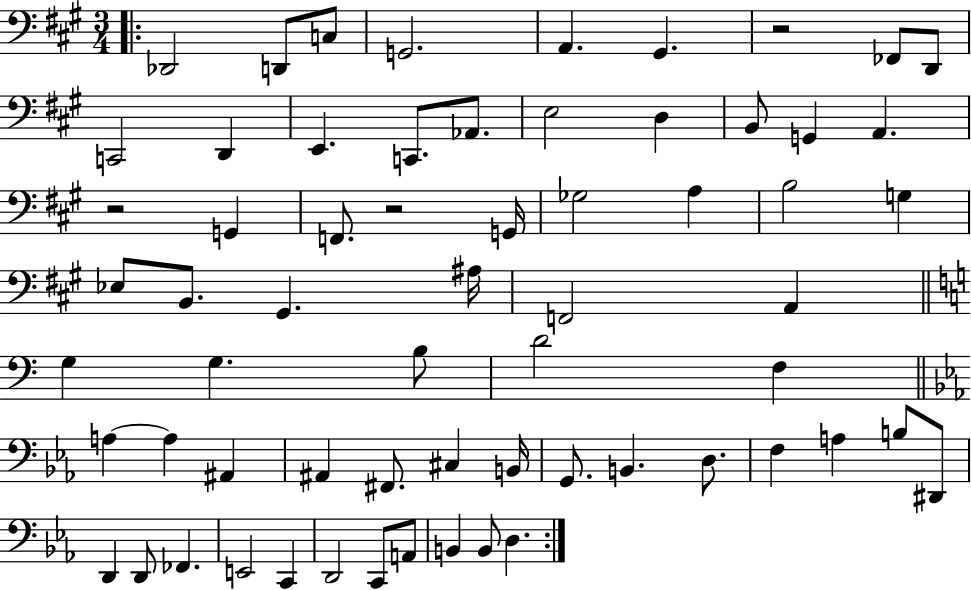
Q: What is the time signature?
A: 3/4